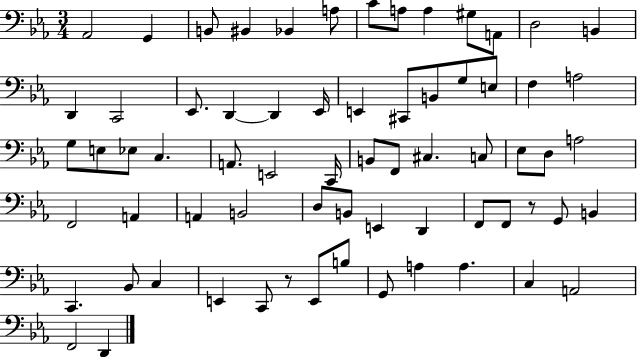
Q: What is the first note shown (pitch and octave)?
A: Ab2